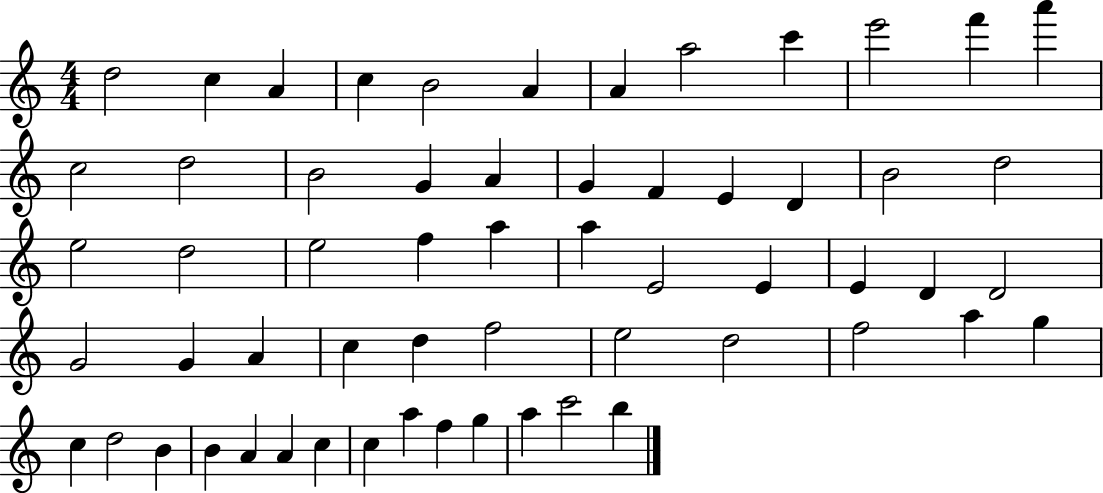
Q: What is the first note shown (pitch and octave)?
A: D5